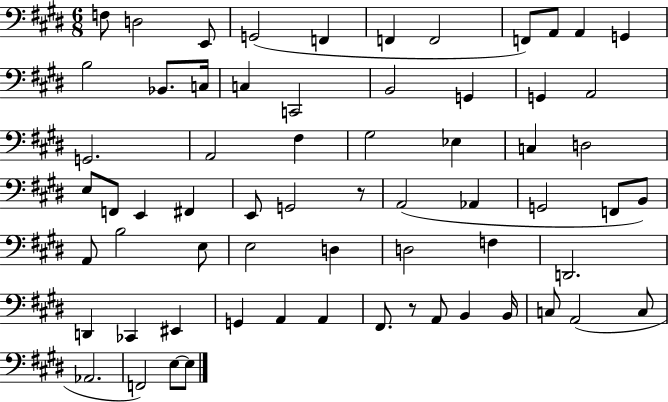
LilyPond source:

{
  \clef bass
  \numericTimeSignature
  \time 6/8
  \key e \major
  f8 d2 e,8 | g,2( f,4 | f,4 f,2 | f,8) a,8 a,4 g,4 | \break b2 bes,8. c16 | c4 c,2 | b,2 g,4 | g,4 a,2 | \break g,2. | a,2 fis4 | gis2 ees4 | c4 d2 | \break e8 f,8 e,4 fis,4 | e,8 g,2 r8 | a,2( aes,4 | g,2 f,8 b,8) | \break a,8 b2 e8 | e2 d4 | d2 f4 | d,2. | \break d,4 ces,4 eis,4 | g,4 a,4 a,4 | fis,8. r8 a,8 b,4 b,16 | c8 a,2( c8 | \break aes,2. | f,2) e8~ e8 | \bar "|."
}